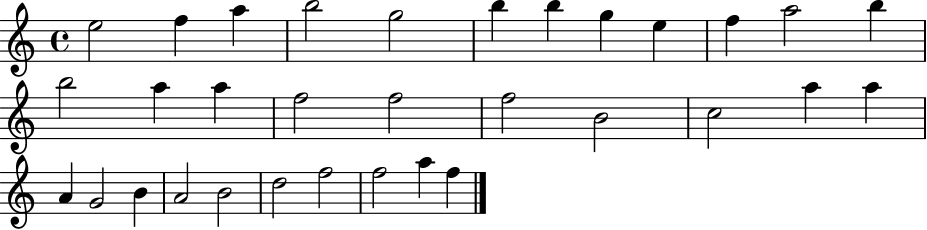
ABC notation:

X:1
T:
M:C
L:1/8
K:C
e4 f2 a2 | b4 g4 | b2 b2 g2 e2 | f2 a4 b2 |
b4 a2 a2 | f4 f4 | f4 B4 | c4 a2 a2 |
A2 G4 B2 | A4 B4 | d4 f4 | f4 a2 f2 |]